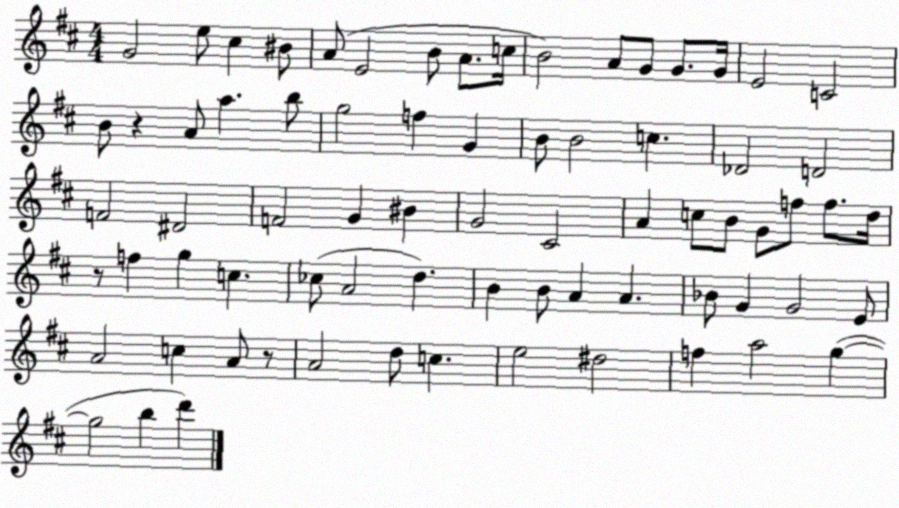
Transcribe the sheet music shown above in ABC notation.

X:1
T:
M:4/4
L:1/8
K:D
G4 e c2 ^B | (A E4 B A3/2 =c/2 | B4) A G G3/2 G/2 | E4 =C4 |
B z2 A a3 b | g4 =f2 G2 | B B4 =c3 | _D4 =D4 |
=F4 ^D4 | =F4 G2 ^B2 | G4 C4 | A2 =c B G =f =f3/2 d/2 |
z =f2 g2 =c3 | (_c A4 d3) | B2 B A2 A3 | _B G2 G4 E |
A4 =c2 A z | A4 d =c3 | e4 ^d4 | =f2 a4 (g2- |
g4 b2 d'2) |]